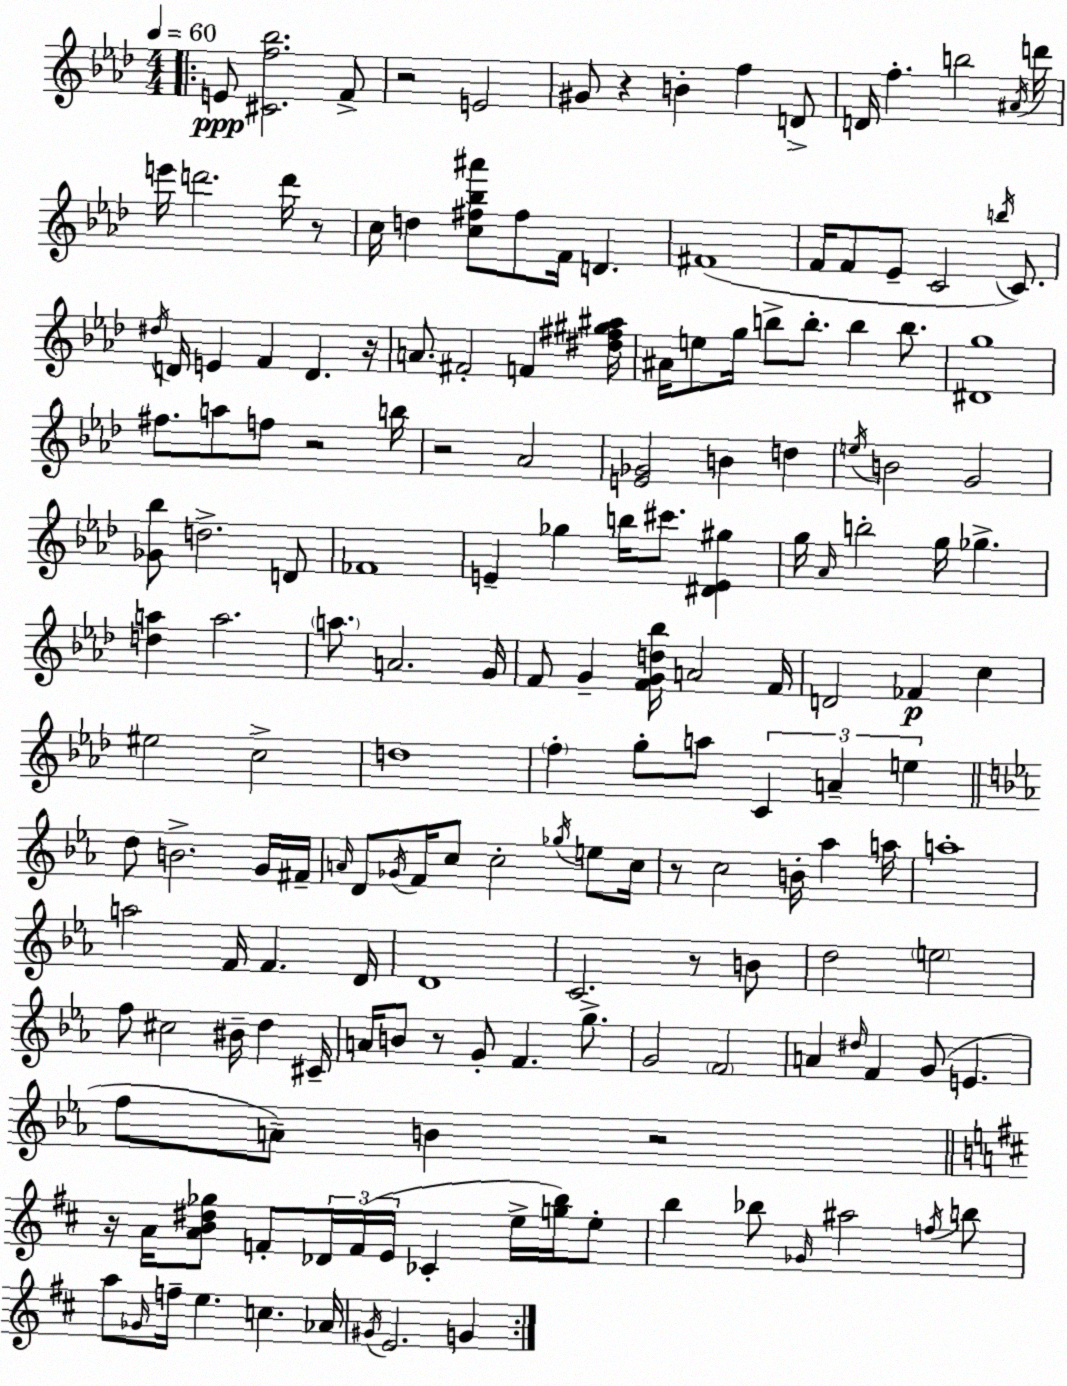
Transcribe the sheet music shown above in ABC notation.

X:1
T:
M:4/4
L:1/8
Q:1/4=60
K:Ab
|: !ppp!=E [^Cfb]6 !accent!F | z4 =E4 | ^G z2 .=B2 f2 !accent!=D | =D/2 .f3 =b4 {/^A/2} =d'/2 |
=e'/2 =d'6 =d'/2 z | c/2 =d2 [c^fb^a'] ^f =F/2 =D3 | (^F8 | F/2 F !tenuto!E C4 {/=b/2} C3/2) |
{/^d/2} =D/2 =E2 F2 =D3 z/2 | =A3/2 .^F4 =F2 [^d^f^g^a]/2 | ^A/2 =e g/2 !accent!=b .=b3/2 =b2 =b3/2 | [^Dg]8 |
^f3/2 =a =f z4 =b/2 | z4 A4 | [=E_G]4 =B2 =d2 | {/=e/2} =B4 G4 |
[_Gb] !accent!=d6 =D | _F8 | !tenuto!=E2 _g2 =b/2 ^c'3/2 [^D=E^g]2 | g/2 {A/2} .=b4 g/2 !accent!_g3 |
[=d=a]2 =a6 | =a3/2 =A6 G/2 | F !tenuto!G2 [FG=db]/2 =A4 F/2 | =D4 !p!_F2 c2 |
^e4 !accent!c4 | =d8 | .f2 .g =a (3C2 !tenuto!=A2 =e2 ||
K:Eb
d !accent!=B6 G/2 !tenuto!^F/2 | {=A/2} D {/_G/2} F/2 c .c4 {/_g/2} =e c/2 | z c4 .=B/2 a2 =a/2 | .=a8 |
=a4 F/2 F3 D/2 | D8 | C6 z =B | d4 =e4 |
f ^c4 !tenuto!^B/2 d2 !tenuto!^C/2 | =A/2 =B z .G F3 !accent!g3/2 | G4 F4 | =A2 {^d/2} F2 (G =E3 |
f !tenuto!=A) =B2 z4 ||
K:D
z/2 A/2 [AB^d_g] .=F (3_D/2 (=F/2 E/2 ._C2 !accent!e/2 [=gb]/2) .e | b2 _b {_G/2} ^a4 {/=f/2} =b | a {_G/2} !tenuto!=f/2 e3 =c3 _A/2 | {/^G/2} E6 =G2 :|